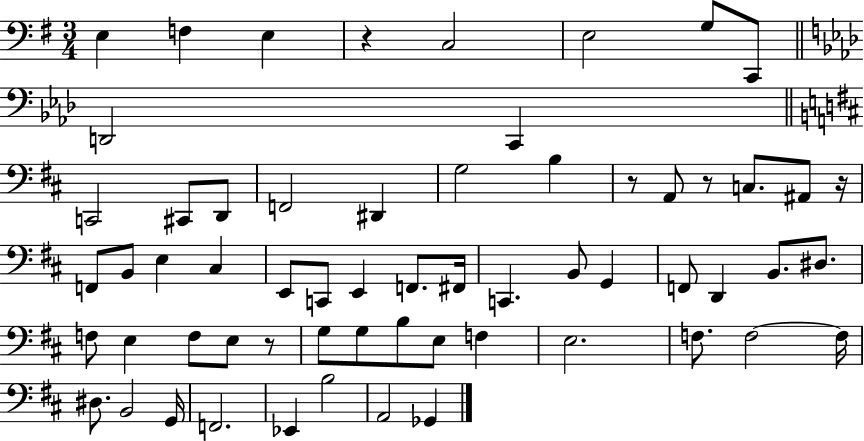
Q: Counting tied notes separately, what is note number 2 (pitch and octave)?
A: F3